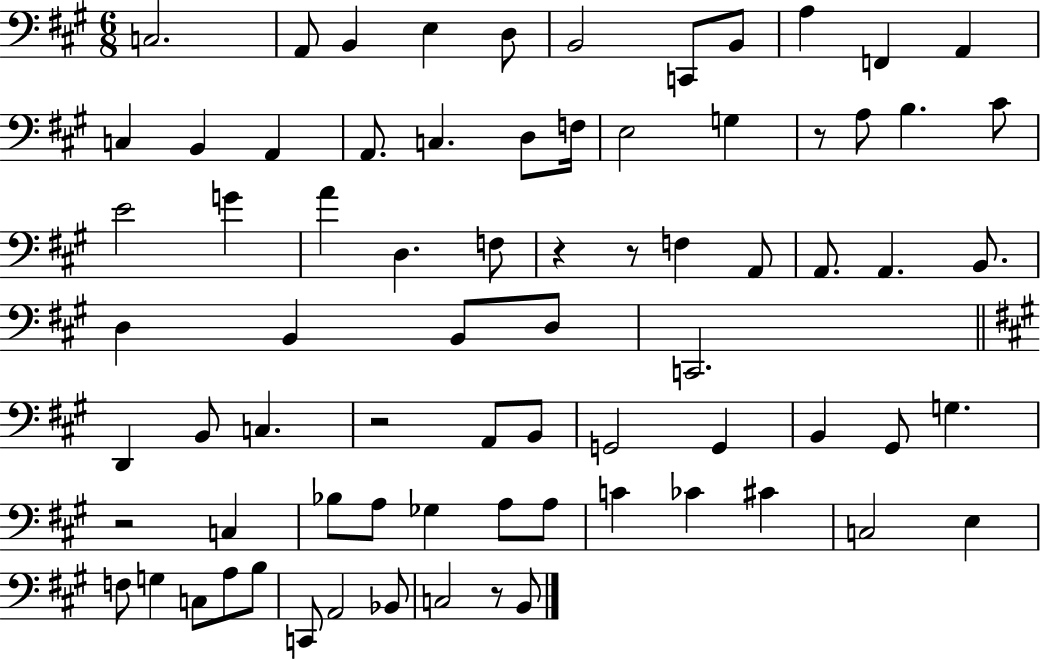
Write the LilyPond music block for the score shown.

{
  \clef bass
  \numericTimeSignature
  \time 6/8
  \key a \major
  c2. | a,8 b,4 e4 d8 | b,2 c,8 b,8 | a4 f,4 a,4 | \break c4 b,4 a,4 | a,8. c4. d8 f16 | e2 g4 | r8 a8 b4. cis'8 | \break e'2 g'4 | a'4 d4. f8 | r4 r8 f4 a,8 | a,8. a,4. b,8. | \break d4 b,4 b,8 d8 | c,2. | \bar "||" \break \key a \major d,4 b,8 c4. | r2 a,8 b,8 | g,2 g,4 | b,4 gis,8 g4. | \break r2 c4 | bes8 a8 ges4 a8 a8 | c'4 ces'4 cis'4 | c2 e4 | \break f8 g4 c8 a8 b8 | c,8 a,2 bes,8 | c2 r8 b,8 | \bar "|."
}